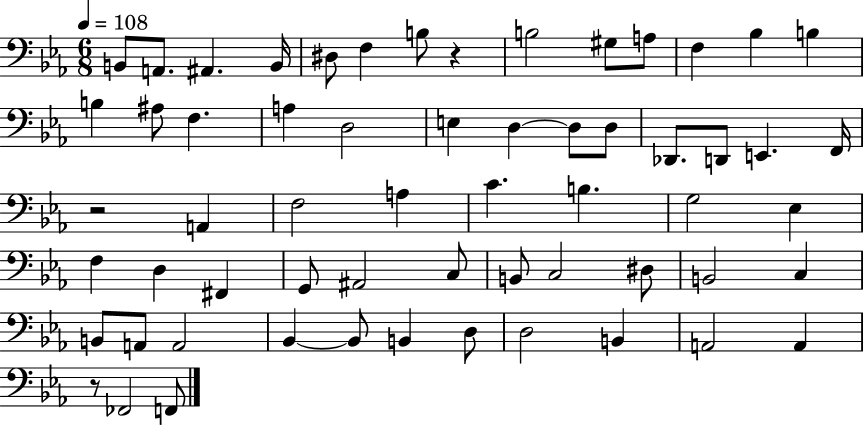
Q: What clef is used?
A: bass